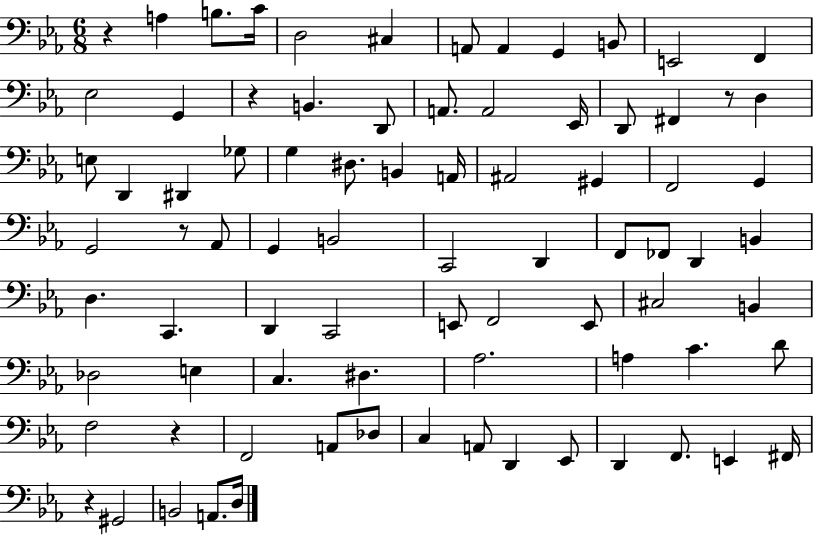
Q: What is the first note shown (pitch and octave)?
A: A3